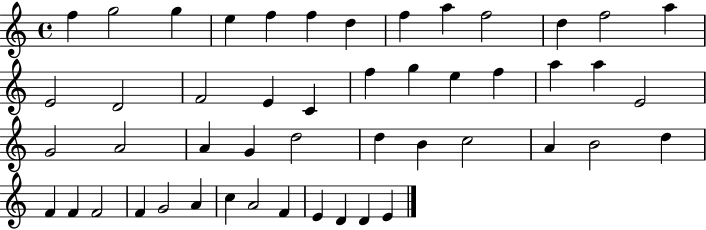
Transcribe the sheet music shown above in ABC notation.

X:1
T:
M:C
L:1/8
K:C
f2 g4 g2 | e2 f2 f2 d2 | f2 a2 f4 | d2 f4 a2 |
E4 D4 | F4 E2 C2 | f2 g2 e2 f2 | a2 a2 E4 |
G4 A4 | A2 G2 d4 | d2 B2 c4 | A2 B4 d2 |
F2 F2 F4 | F2 G4 A2 | c2 A4 F2 | E2 D2 D2 E2 |]